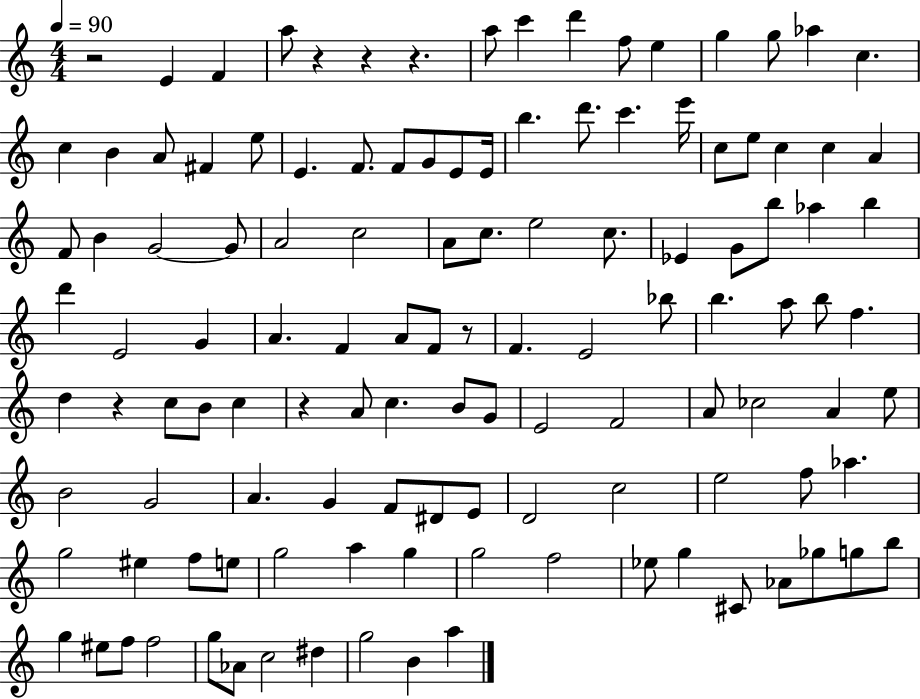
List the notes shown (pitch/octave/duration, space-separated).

R/h E4/q F4/q A5/e R/q R/q R/q. A5/e C6/q D6/q F5/e E5/q G5/q G5/e Ab5/q C5/q. C5/q B4/q A4/e F#4/q E5/e E4/q. F4/e. F4/e G4/e E4/e E4/s B5/q. D6/e. C6/q. E6/s C5/e E5/e C5/q C5/q A4/q F4/e B4/q G4/h G4/e A4/h C5/h A4/e C5/e. E5/h C5/e. Eb4/q G4/e B5/e Ab5/q B5/q D6/q E4/h G4/q A4/q. F4/q A4/e F4/e R/e F4/q. E4/h Bb5/e B5/q. A5/e B5/e F5/q. D5/q R/q C5/e B4/e C5/q R/q A4/e C5/q. B4/e G4/e E4/h F4/h A4/e Cb5/h A4/q E5/e B4/h G4/h A4/q. G4/q F4/e D#4/e E4/e D4/h C5/h E5/h F5/e Ab5/q. G5/h E#5/q F5/e E5/e G5/h A5/q G5/q G5/h F5/h Eb5/e G5/q C#4/e Ab4/e Gb5/e G5/e B5/e G5/q E#5/e F5/e F5/h G5/e Ab4/e C5/h D#5/q G5/h B4/q A5/q